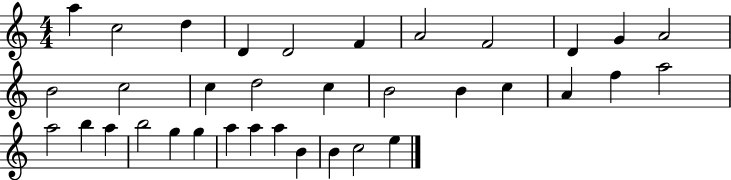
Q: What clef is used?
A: treble